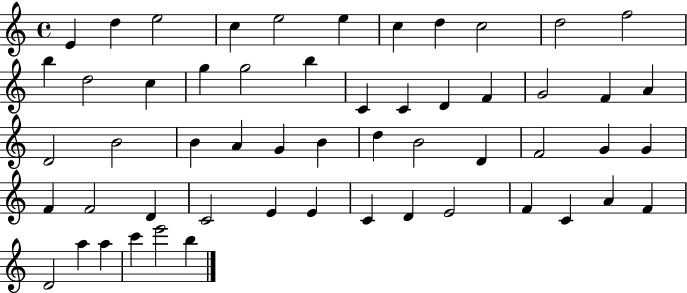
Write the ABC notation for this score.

X:1
T:
M:C
L:1/8
K:C
E2 d2 e4 | c2 e4 e2 | c2 d2 c4 | d4 f4 |
b2 d4 c2 | g2 g4 b2 | C2 C2 D2 F2 | G4 F2 A2 |
D4 B4 | B2 A2 G2 B2 | d2 B4 D2 | F4 G2 G2 |
F2 F4 D2 | C4 E2 E2 | C2 D2 E4 | F2 C2 A2 F2 |
D4 a2 a2 | c'2 e'4 b2 |]